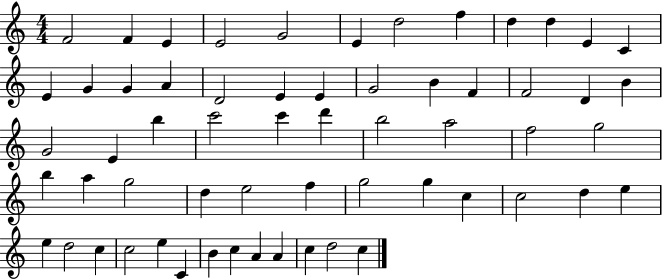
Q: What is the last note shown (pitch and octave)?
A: C5